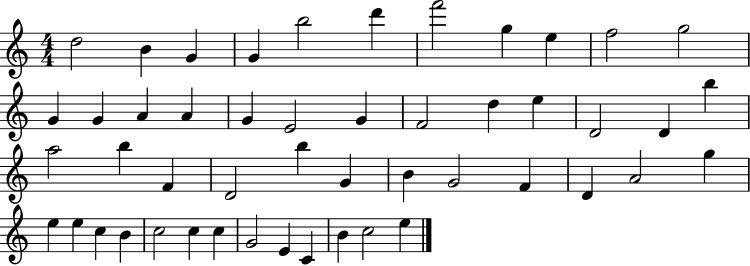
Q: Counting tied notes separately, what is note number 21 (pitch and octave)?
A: E5